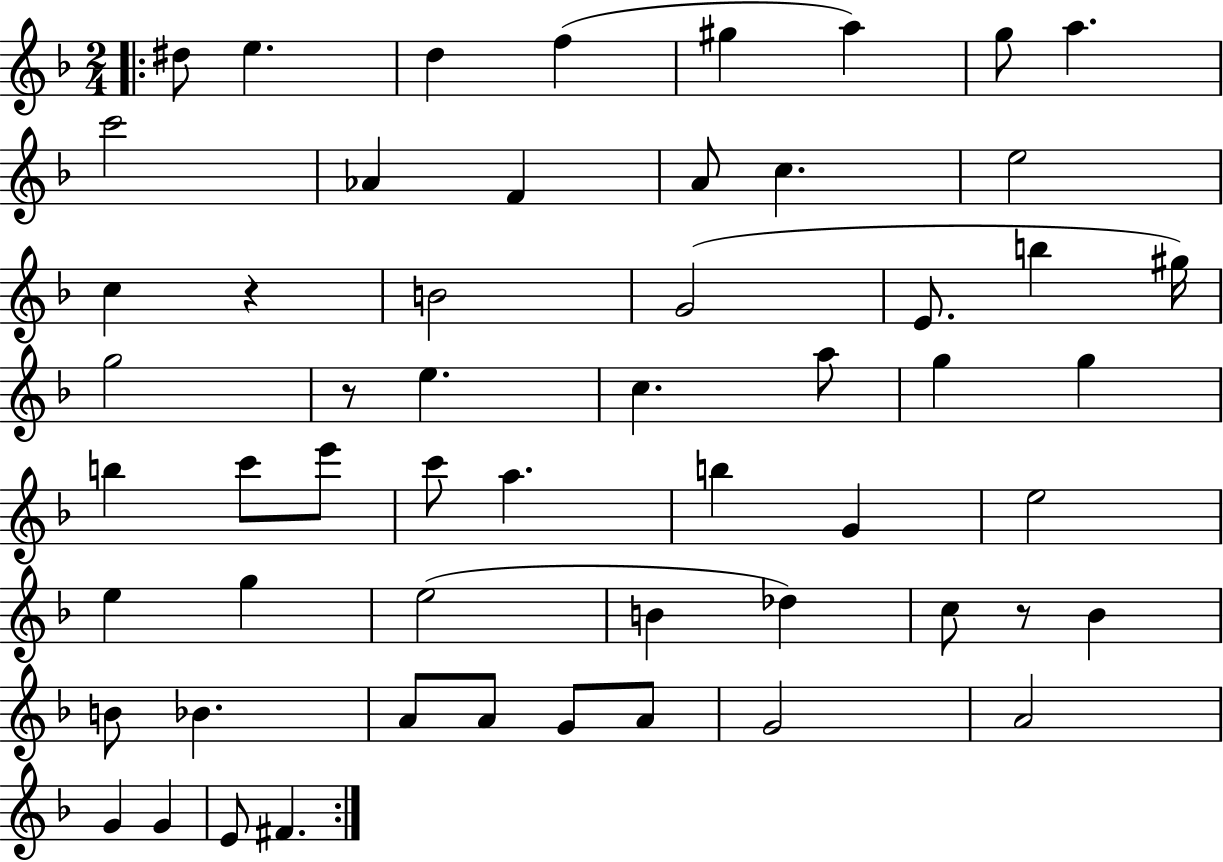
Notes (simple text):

D#5/e E5/q. D5/q F5/q G#5/q A5/q G5/e A5/q. C6/h Ab4/q F4/q A4/e C5/q. E5/h C5/q R/q B4/h G4/h E4/e. B5/q G#5/s G5/h R/e E5/q. C5/q. A5/e G5/q G5/q B5/q C6/e E6/e C6/e A5/q. B5/q G4/q E5/h E5/q G5/q E5/h B4/q Db5/q C5/e R/e Bb4/q B4/e Bb4/q. A4/e A4/e G4/e A4/e G4/h A4/h G4/q G4/q E4/e F#4/q.